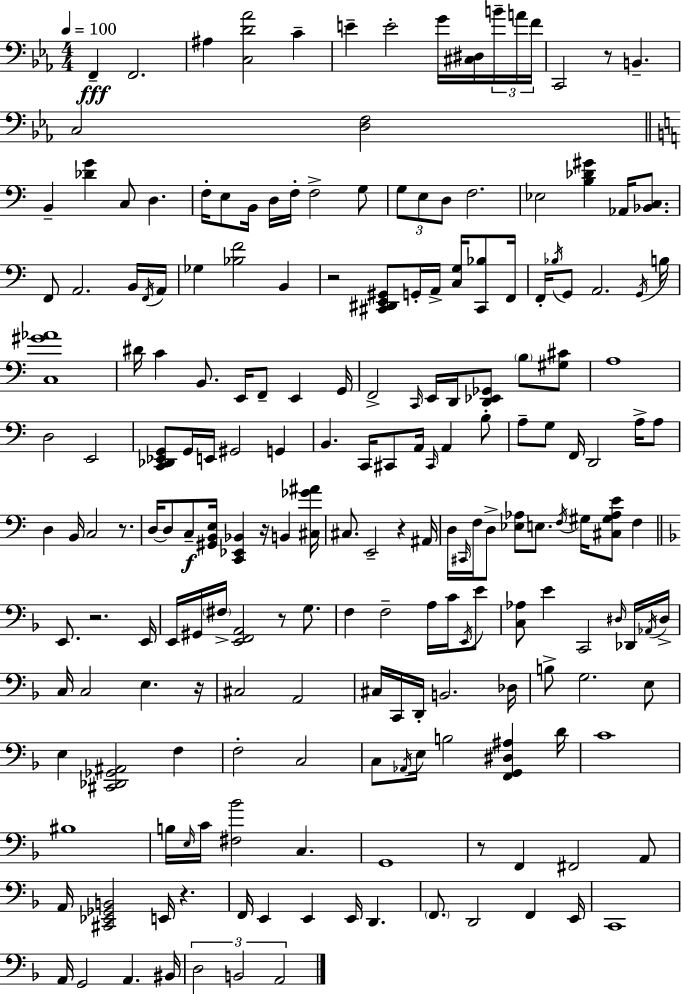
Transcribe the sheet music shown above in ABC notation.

X:1
T:
M:4/4
L:1/8
Q:1/4=100
K:Cm clef=bass
!fff!!tenuto!F,,2 F,,6 | ^A,2 [C,D_A]4 !tenuto!C2 | !tenuto!=E2 .=E4 G/2 [^C,^D,]/2 (3!tenuto!=B/2 =A/2 F/2 | C,,4 z !tenuto!=B,,3 |
C,4 [D,F,]4 ||
K:C clef=bass
!tenuto!B,,2 [_DG]2 C, =D,3 | .F,/2 E, B,,/2 D,/2 .F,/2 !accent!F,4 G, | (3G, E, D, F,6 | _E,4 [B,_D^G]2 _A,,/2 [_B,,C,]3/2 |
F,, A,,6 B,,/2 {/F,,/2} A,,/2 | _G,2 [_B,F]4 =B,,2 | z4 [^C,,^D,,E,,^G,,] .=G,,/2 !accent!A,,/2 [=C,=G,]/2 [^C,,_B,] F,,/2 | .F,,/2 {/_B,/2} G,, A,,6 {/G,,/2} =B,/2 |
[C,^G_A]8 | ^D/2 C2 B,,3/2 E,,/2 !tenuto!F,, E,,2 G,,/2 | !accent!F,,4 {C,,/2} E,,/2 D,,/2 [D,,_E,,_G,,] B, [^G,^C] | A,8 |
D,4 E,,4 | [C,,_D,,_E,,G,,] G,,/2 =E,,/2 ^G,,4 =G,,2 | B,,3 C,,/2 ^C,, A,,/2 {^C,,/2} A,,2 .B, | !tenuto!A, G, F,,/2 D,,4 !accent!A,/2 A, |
D,2 B,,/2 C,4 z3/2 | D,/2- D, !f!!tenuto!C, [^G,,B,,E,]/2 [C,,_E,,_B,,]2 z/2 =B,,2 [^C,_G^A]/2 | ^C,3/2 !tenuto!E,,4 z2 ^A,,/2 | D,/2 {^C,,/2} F,/2 !accent!D, [_E,_A,] =E,3/2 {/F,/2} ^G,/2 [^C,^G,_A,=E] F,2 ||
K:F clef=bass
E,,3/2 z6 E,,/2 | E,,/2 ^G,,/2 !accent!^F,/2 [E,,=F,,A,,]4 z =G,3/2 | F,2 !tenuto!F,4 A,/2 C/2 {/E,,/2} E | [C,_A,] E2 C,,4 {^D,/2} _D,,/2 {/_A,,/2} !accent!^D,/2 |
C,/2 C,4 E,3 z/2 | ^C,4 A,,4 | ^C,/2 =C,,/2 .D,,/2 =B,,6 _D,/2 | !accent!=B, G,6 E, |
E,2 [^C,,_D,,_G,,^A,,]4 F,2 | .F,4 C,4 | C, {/_A,,/2} E,/2 =B,4 [F,,G,,^D,^A,]2 =D/2 | C8 |
^B,8 | =B,/2 {E,/2} C/2 [^F,_B]4 C,3 | G,,8 | z F,,2 ^F,,4 A,, |
A,,/2 [^C,,_E,,_G,,=B,,]4 =E,,/2 z3 | F,,/2 E,,2 E,,2 E,,/2 D,,3 | F,,3/2 D,,4 F,,2 E,,/2 | C,,8 |
A,,/2 G,,4 A,,3 ^B,,/2 | (3D,4 =B,,4 A,,4 |]